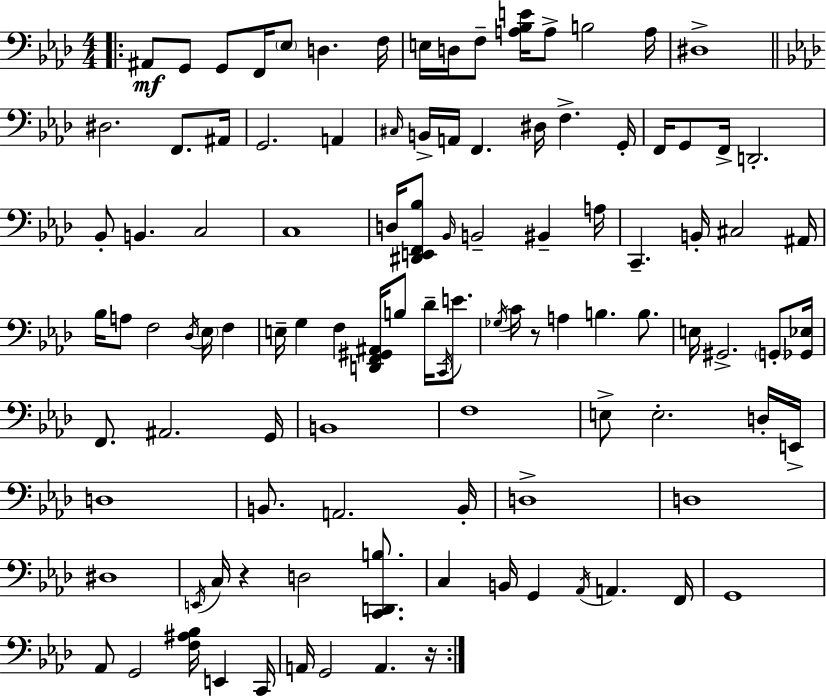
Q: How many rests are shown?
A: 3